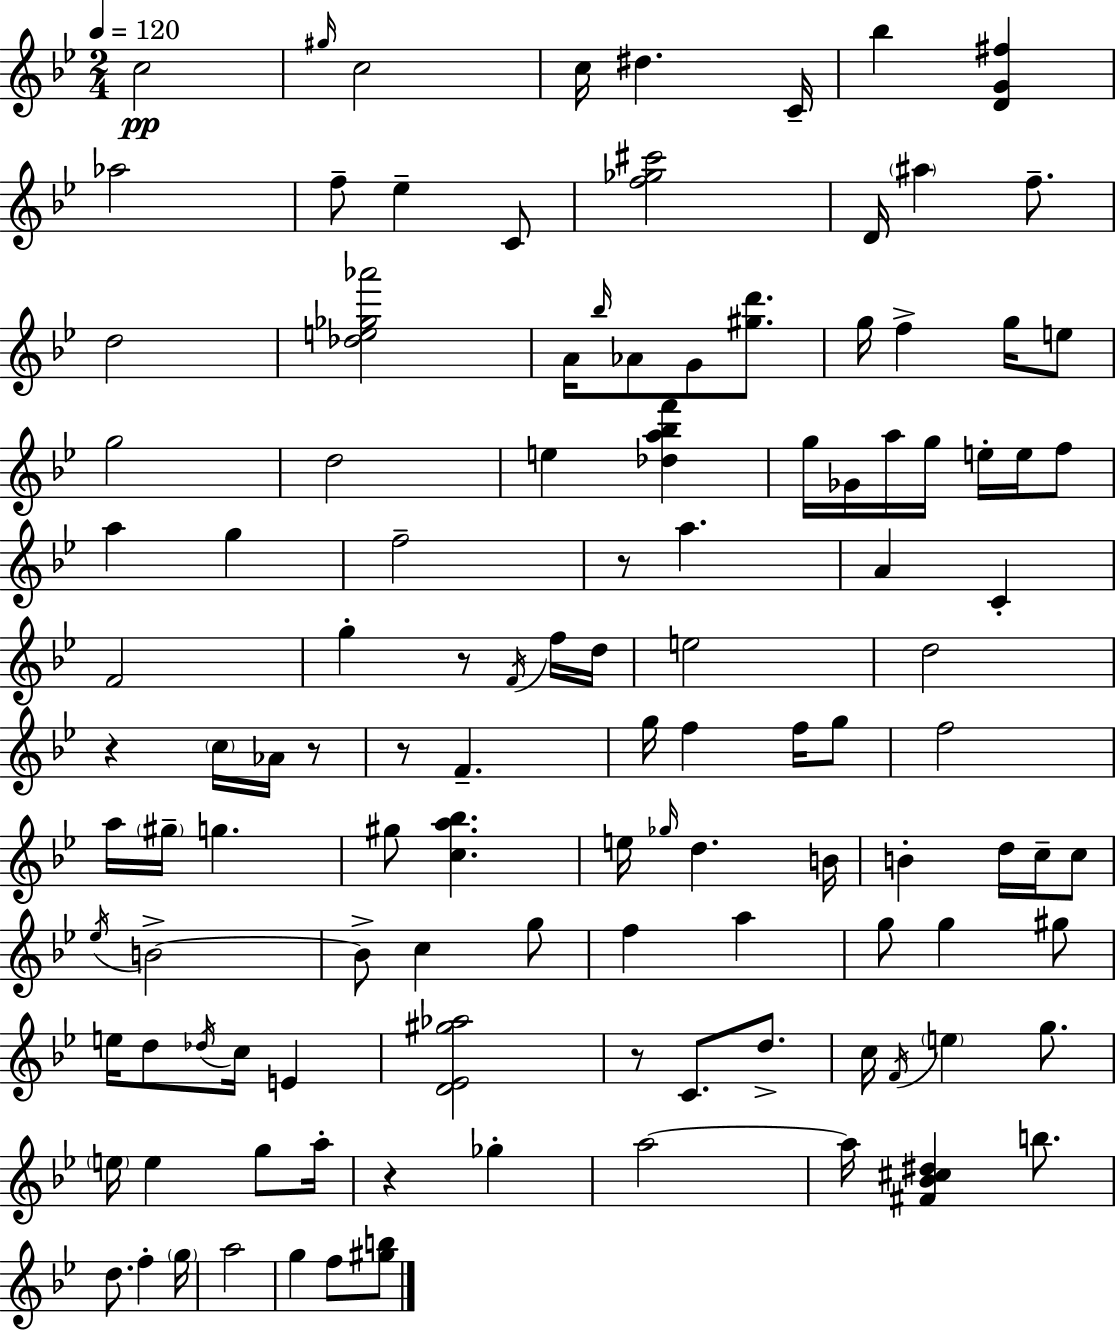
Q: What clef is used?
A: treble